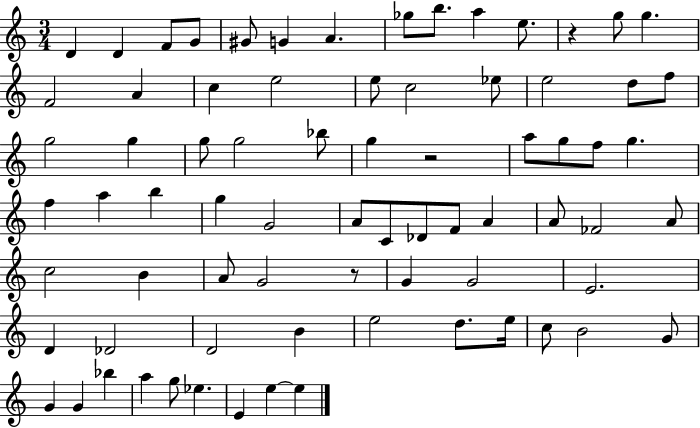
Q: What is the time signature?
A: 3/4